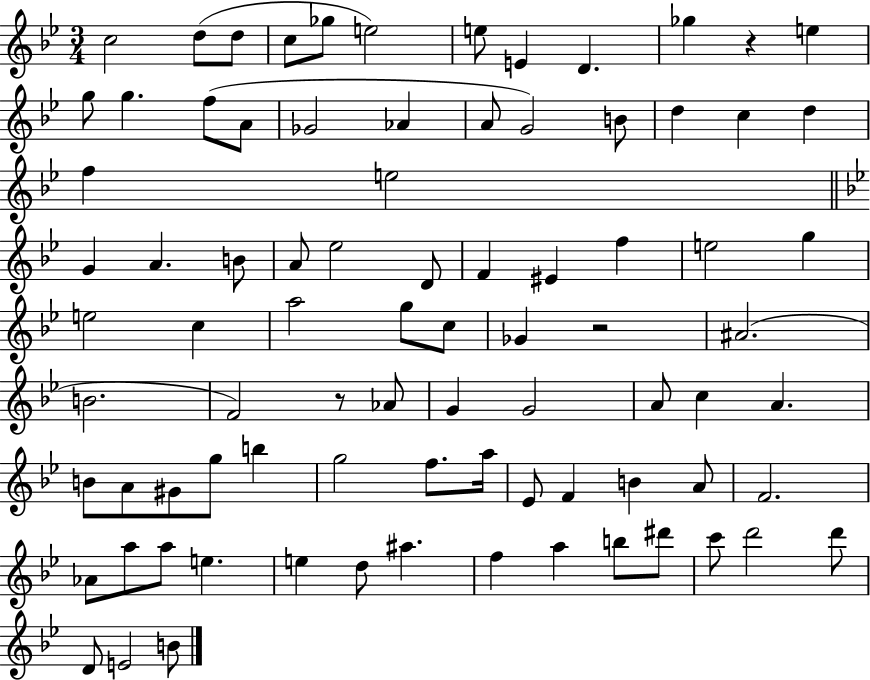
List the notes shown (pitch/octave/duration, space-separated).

C5/h D5/e D5/e C5/e Gb5/e E5/h E5/e E4/q D4/q. Gb5/q R/q E5/q G5/e G5/q. F5/e A4/e Gb4/h Ab4/q A4/e G4/h B4/e D5/q C5/q D5/q F5/q E5/h G4/q A4/q. B4/e A4/e Eb5/h D4/e F4/q E#4/q F5/q E5/h G5/q E5/h C5/q A5/h G5/e C5/e Gb4/q R/h A#4/h. B4/h. F4/h R/e Ab4/e G4/q G4/h A4/e C5/q A4/q. B4/e A4/e G#4/e G5/e B5/q G5/h F5/e. A5/s Eb4/e F4/q B4/q A4/e F4/h. Ab4/e A5/e A5/e E5/q. E5/q D5/e A#5/q. F5/q A5/q B5/e D#6/e C6/e D6/h D6/e D4/e E4/h B4/e